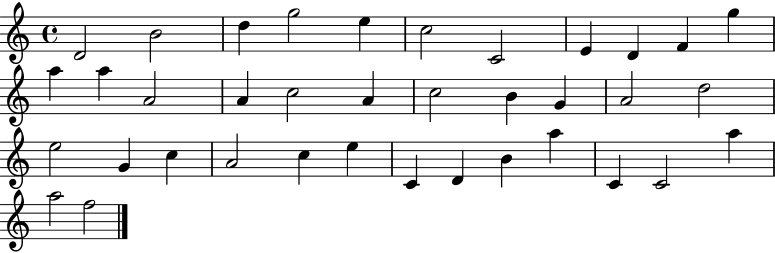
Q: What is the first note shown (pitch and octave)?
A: D4